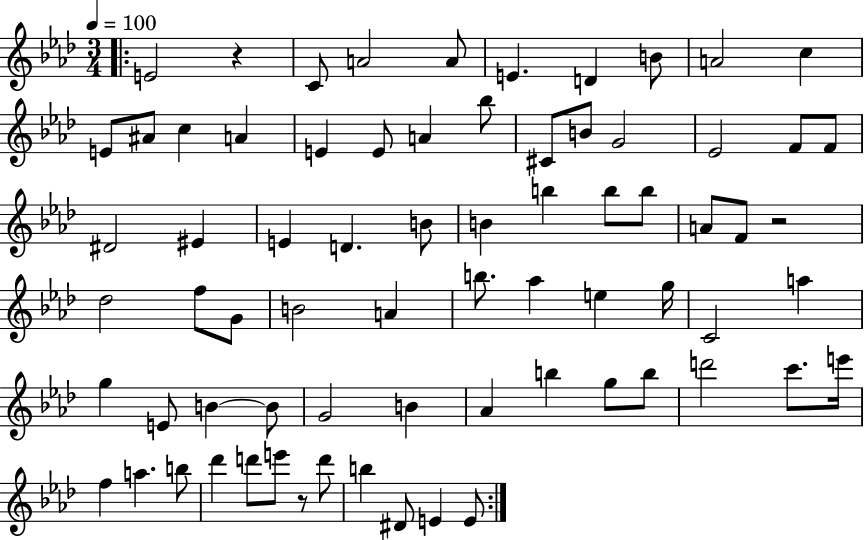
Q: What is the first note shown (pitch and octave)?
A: E4